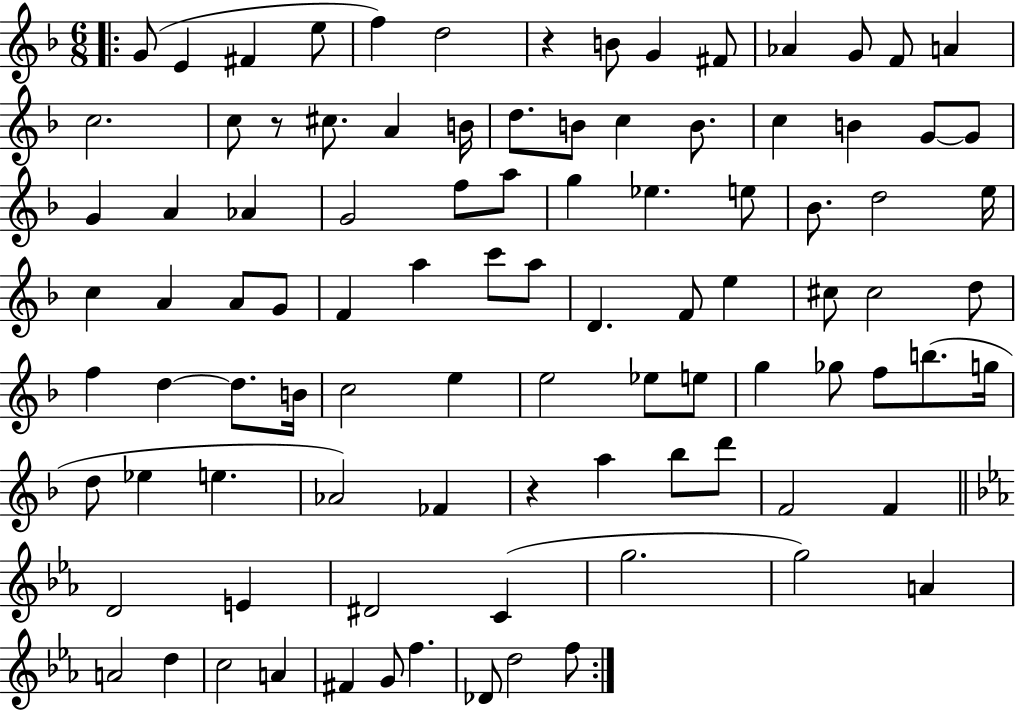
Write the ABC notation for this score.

X:1
T:
M:6/8
L:1/8
K:F
|: (G E2 ^F2 e | f2) d4 | z2 =B G2 ^F | _A2 G F =A2 |
c6 | c z ^c3/2 A2 =B/2 | d3/2 =B c2 =B3/2 | c2 =B2 G- G |
G2 A2 _A2 | G4 f a | g2 _e3 =e | B3/2 d4 e/2 |
c2 A2 A G | F2 a2 c' a | D3 F e2 | ^c ^c4 d |
f2 d2- d3/2 =B/2 | c4 e2 | e4 _e =e | g2 _g f (=b3/2 =g/2 |
d _e2 =e3 | _A4) _F2 | z2 a2 b d' | F4 F2 ||
K:Eb
D4 =E2 | ^D4 (C2 | g6 | g4) =A2 |
=A4 d2 | c4 =A2 | ^F2 G =f3 | _D =d4 f :|